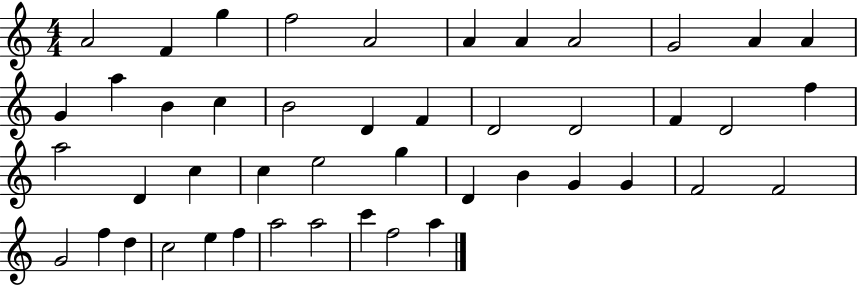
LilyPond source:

{
  \clef treble
  \numericTimeSignature
  \time 4/4
  \key c \major
  a'2 f'4 g''4 | f''2 a'2 | a'4 a'4 a'2 | g'2 a'4 a'4 | \break g'4 a''4 b'4 c''4 | b'2 d'4 f'4 | d'2 d'2 | f'4 d'2 f''4 | \break a''2 d'4 c''4 | c''4 e''2 g''4 | d'4 b'4 g'4 g'4 | f'2 f'2 | \break g'2 f''4 d''4 | c''2 e''4 f''4 | a''2 a''2 | c'''4 f''2 a''4 | \break \bar "|."
}